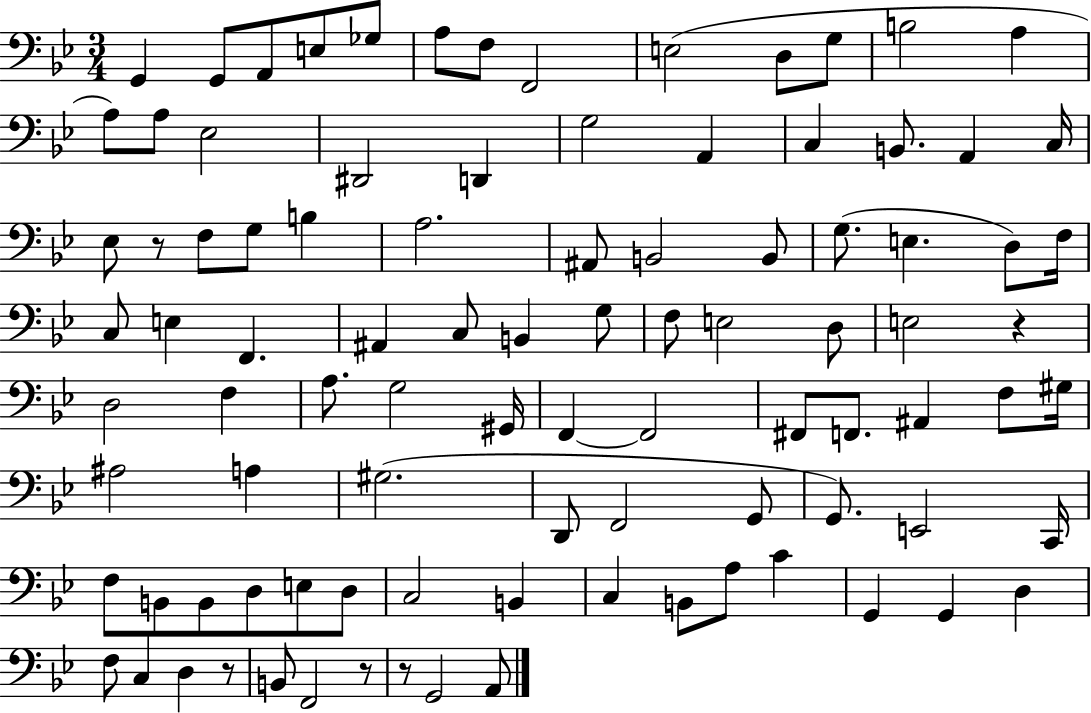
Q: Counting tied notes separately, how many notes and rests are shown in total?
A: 95